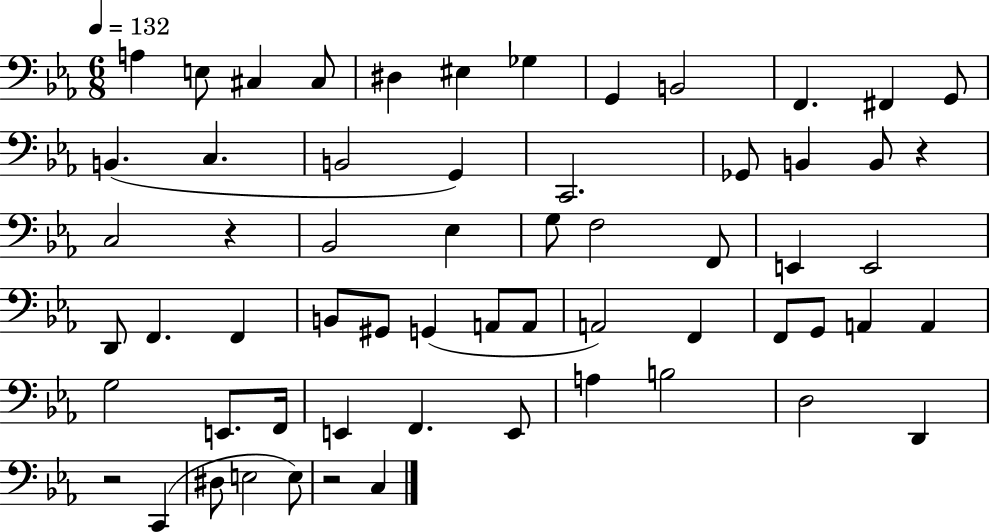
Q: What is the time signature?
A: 6/8